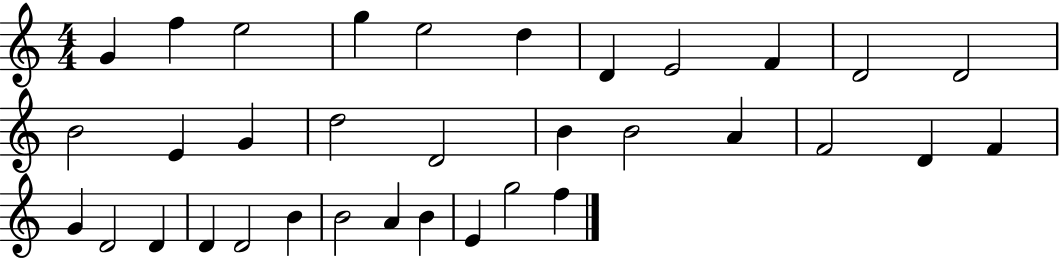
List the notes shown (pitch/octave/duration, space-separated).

G4/q F5/q E5/h G5/q E5/h D5/q D4/q E4/h F4/q D4/h D4/h B4/h E4/q G4/q D5/h D4/h B4/q B4/h A4/q F4/h D4/q F4/q G4/q D4/h D4/q D4/q D4/h B4/q B4/h A4/q B4/q E4/q G5/h F5/q